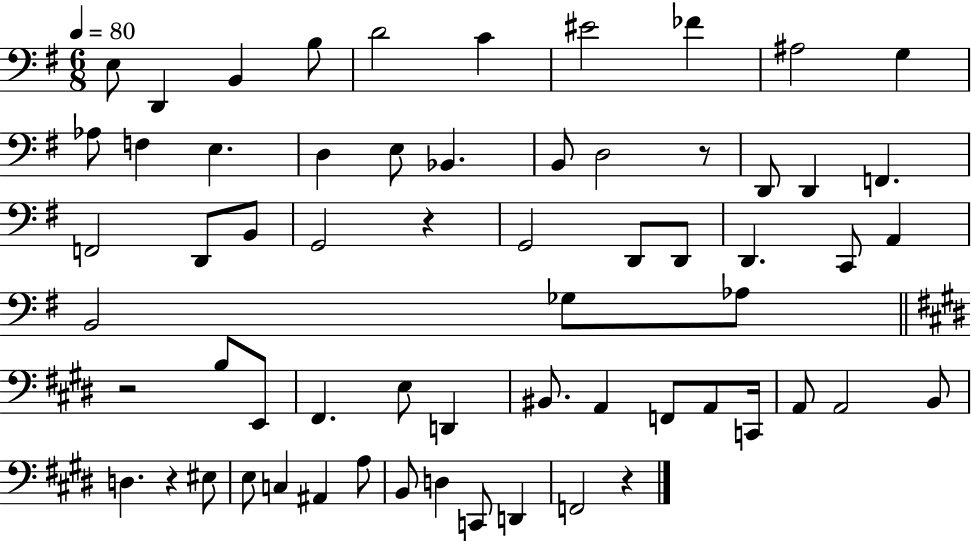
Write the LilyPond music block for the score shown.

{
  \clef bass
  \numericTimeSignature
  \time 6/8
  \key g \major
  \tempo 4 = 80
  e8 d,4 b,4 b8 | d'2 c'4 | eis'2 fes'4 | ais2 g4 | \break aes8 f4 e4. | d4 e8 bes,4. | b,8 d2 r8 | d,8 d,4 f,4. | \break f,2 d,8 b,8 | g,2 r4 | g,2 d,8 d,8 | d,4. c,8 a,4 | \break b,2 ges8 aes8 | \bar "||" \break \key e \major r2 b8 e,8 | fis,4. e8 d,4 | bis,8. a,4 f,8 a,8 c,16 | a,8 a,2 b,8 | \break d4. r4 eis8 | e8 c4 ais,4 a8 | b,8 d4 c,8 d,4 | f,2 r4 | \break \bar "|."
}